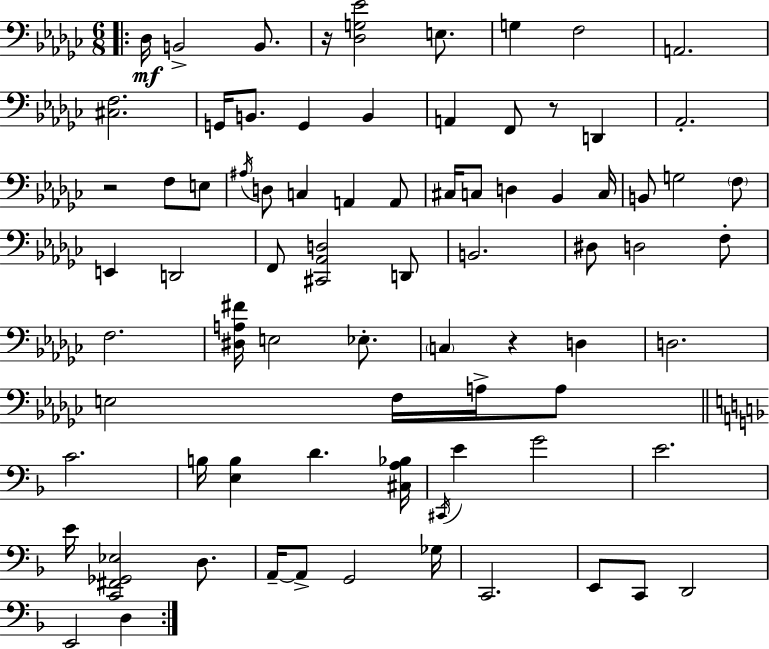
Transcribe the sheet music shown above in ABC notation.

X:1
T:
M:6/8
L:1/8
K:Ebm clef=bass
|: !mf!D,/2 !accent!=B,,4 =B,,3/2 | z/2 [D,=G,E]4 =E,3/2 | =G,2 F,4 | =A,,6 |
[^C,F,]6 | =G,,/2 =B,,3/2 =G,,2 =B,,2 | =A,,2 F,, z =D,,2 | .A,,6 |
z4 F, =E, | {/^A,/2} =D, =C,2 =A,,2 =A,, | ^C,/2 =C, =D,2 B,,2 =C,/2 | =B,, =G,4 F, |
=E,,2 =D,,4 | F,, [^C,,A,,=D,]4 =D,, | =B,,6 | ^D, =D,4 .F, |
F,6 | [^D,=A,^F]/2 =E,4 ._E,3/2 | =C,2 z2 =D,2 | =D,6 |
=E,4 F,/2 !accent!=A,/2 =A, ||
K:F clef=bass
C6 | =B,/2 [E,=B,]2 D3 [^C,A,_B,]/2 | {/^C,,/2} E2 G4 | E6 |
E/2 [C,,^F,,_G,,_E,]4 D,3/2 | !tenuto!A,,/2- !accent!A,, G,,4 _G,/2 | C,,6 | E,, C,, D,,4 |
E,,4 D,2 :|